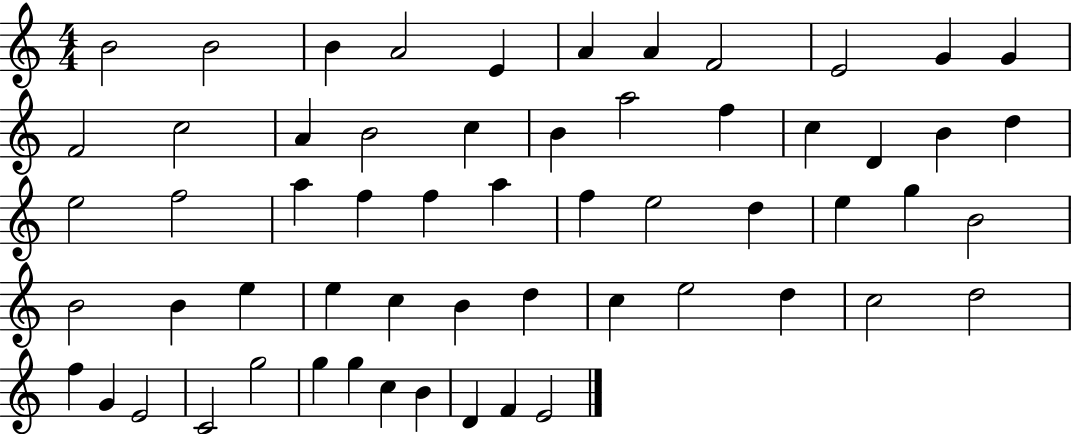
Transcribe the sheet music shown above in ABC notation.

X:1
T:
M:4/4
L:1/8
K:C
B4 B4 | B2 A4 E2 | A2 A2 F4 | E4 G2 G2 |
F4 c4 | A2 B4 c2 | B2 a4 f2 | c2 D2 B2 d2 |
e4 f4 | a2 f2 f2 a2 | f2 e4 d2 | e2 g2 B4 |
B4 B2 e2 | e2 c2 B2 d2 | c2 e4 d2 | c4 d4 |
f2 G2 E4 | C4 g4 | g2 g2 c2 B2 | D2 F2 E4 |]